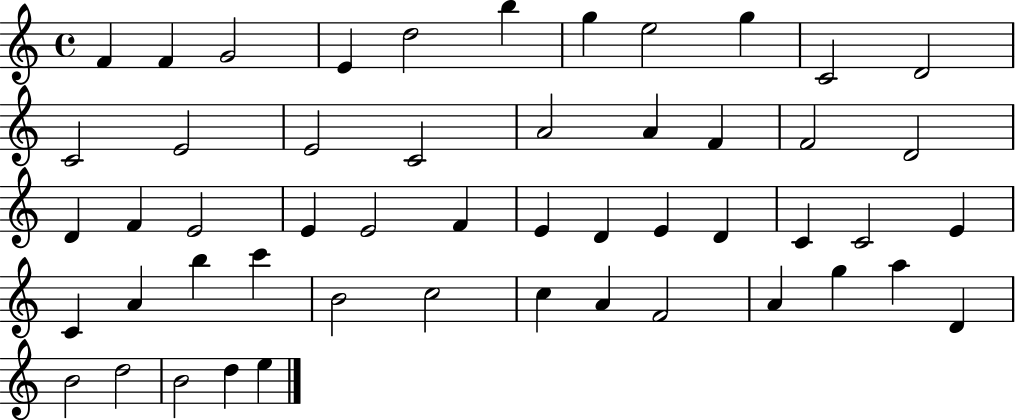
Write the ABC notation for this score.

X:1
T:
M:C
L:1/8
K:C
F2 F2 G4 | E2 d4 b2 | g2 e4 g2 | C4 D4 |
C4 E4 | E4 C4 | A4 A2 F2 | F4 D4 |
D2 F2 E4 | E2 E4 F2 | E2 D2 E2 D2 | C2 C4 E2 |
C2 A2 b2 c'2 | B4 c4 | c2 A2 F4 | A2 g2 a2 D2 |
B4 d4 | B4 d2 e2 |]